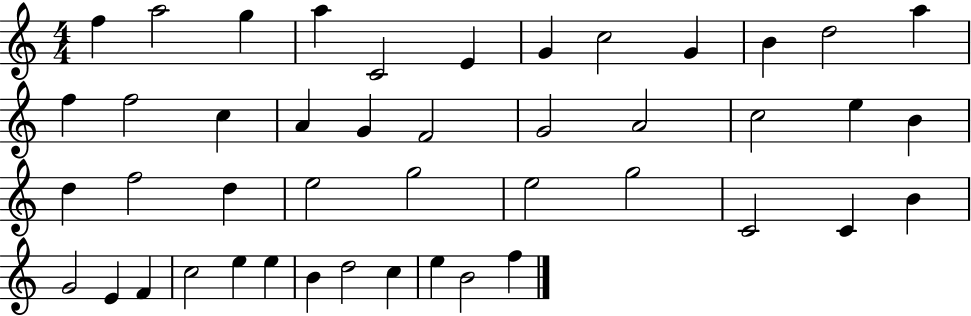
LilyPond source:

{
  \clef treble
  \numericTimeSignature
  \time 4/4
  \key c \major
  f''4 a''2 g''4 | a''4 c'2 e'4 | g'4 c''2 g'4 | b'4 d''2 a''4 | \break f''4 f''2 c''4 | a'4 g'4 f'2 | g'2 a'2 | c''2 e''4 b'4 | \break d''4 f''2 d''4 | e''2 g''2 | e''2 g''2 | c'2 c'4 b'4 | \break g'2 e'4 f'4 | c''2 e''4 e''4 | b'4 d''2 c''4 | e''4 b'2 f''4 | \break \bar "|."
}